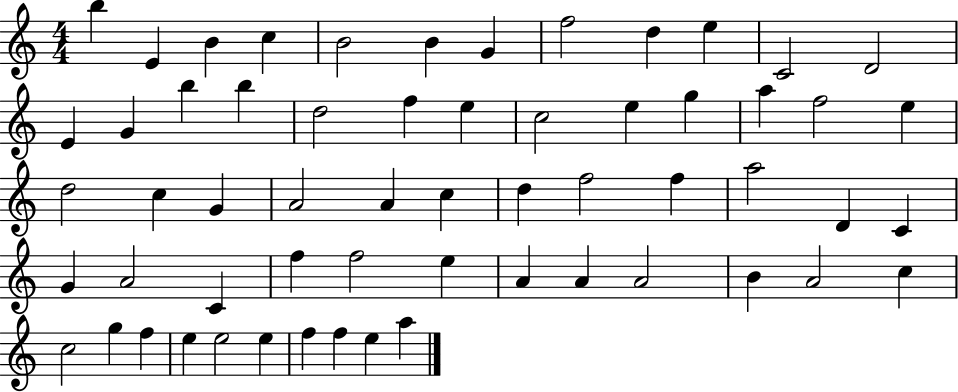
X:1
T:
M:4/4
L:1/8
K:C
b2 E2 B2 c2 | B4 B2 G2 | f4 d2 e2 | C4 D4 |
E2 G2 b2 b2 | d4 f2 e2 | c4 e2 g2 | a2 f4 e2 |
d4 c2 G2 | A4 A2 c2 | d2 f4 f2 | a4 D2 C2 |
G2 A4 C2 | f2 f4 e2 | A2 A2 A4 | B2 A4 c2 |
c4 g2 f2 | e2 e4 e2 | f2 f2 e2 a2 |]